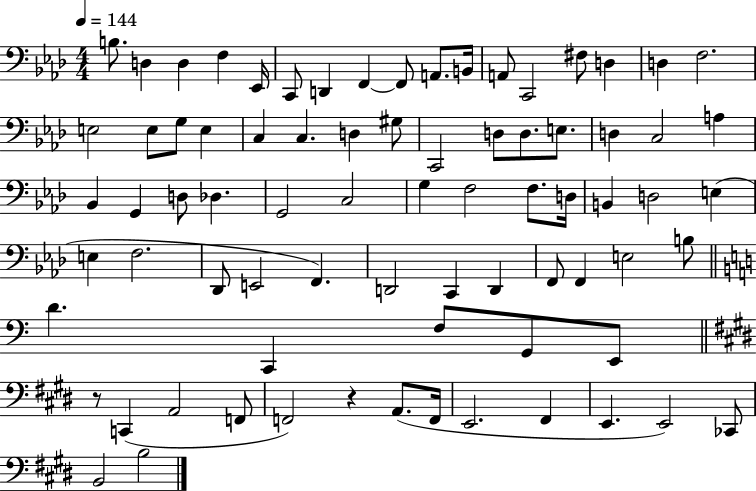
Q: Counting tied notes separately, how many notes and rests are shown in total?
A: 77